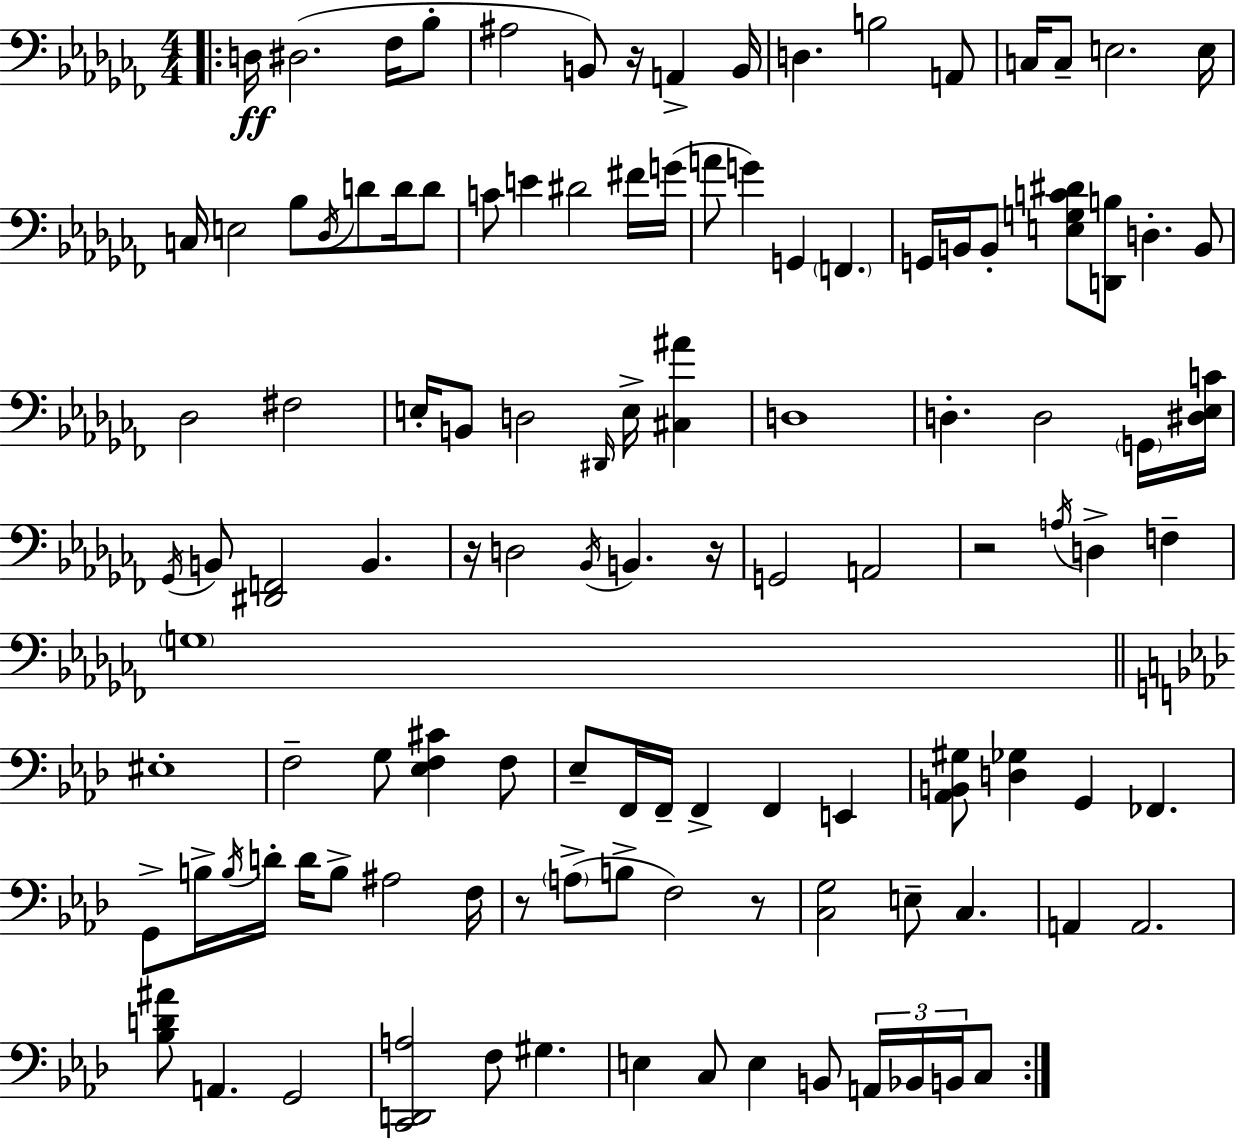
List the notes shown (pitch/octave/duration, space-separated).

D3/s D#3/h. Fb3/s Bb3/e A#3/h B2/e R/s A2/q B2/s D3/q. B3/h A2/e C3/s C3/e E3/h. E3/s C3/s E3/h Bb3/e {Db3/s} D4/e D4/s D4/e C4/e E4/q D#4/h F#4/s G4/s A4/e G4/q G2/q F2/q. G2/s B2/s B2/e [E3,G3,C4,D#4]/e [D2,B3]/e D3/q. B2/e Db3/h F#3/h E3/s B2/e D3/h {D#2/s} E3/s [C#3,A#4]/q D3/w D3/q. D3/h G2/s [D#3,Eb3,C4]/s {Gb2/s} B2/e [D#2,F2]/h B2/q. R/s D3/h {Bb2/s} B2/q. R/s G2/h A2/h R/h {A3/s} D3/q F3/q G3/w E#3/w F3/h G3/e [Eb3,F3,C#4]/q F3/e Eb3/e F2/s F2/s F2/q F2/q E2/q [Ab2,B2,G#3]/e [D3,Gb3]/q G2/q Fb2/q. G2/e B3/s {B3/s} D4/s D4/s B3/e A#3/h F3/s R/e A3/e B3/e F3/h R/e [C3,G3]/h E3/e C3/q. A2/q A2/h. [Bb3,D4,A#4]/e A2/q. G2/h [C2,D2,A3]/h F3/e G#3/q. E3/q C3/e E3/q B2/e 3(A2/s Bb2/s B2/s) C3/e